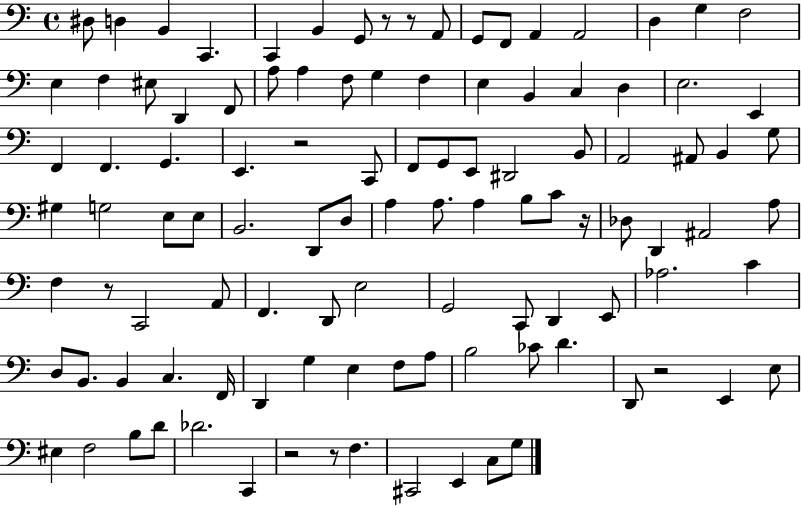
X:1
T:
M:C
L:1/8
K:C clef=bass
^D, =D,2 B,,2 C,,3 | C,,2 B,,2 G,, z z A,, | G,, F,, A,,2 A,,4 | D,2 G,2 F,4 |
E,2 F,2 ^E, D,,2 F,, | A, A,2 F, G,2 F,2 | E,2 B,,2 C,2 D,2 | E,6 E,,2 |
F,,2 F,,3 G,,3 | E,,3 z4 C,, | F,, G,, E,, ^D,,4 B,, | A,,4 ^A,, B,,2 G, |
^G,2 =G,4 E, E, | B,,6 D,, D, | A,2 A,3/2 A,2 B, C z/2 | _D, =D,,2 ^A,,4 =A, |
F,2 z C,,4 A,, | F,,3 D,, E,4 | G,,4 C,, D,,2 E,, | _A,6 C2 |
D, B,,3/2 B,,2 C,3 F,,/2 | D,,2 G,2 E,2 F, A, | B,4 _C D3 | D,, z4 E,,2 E, |
^E,2 F,4 B, D | _D6 C,,2 | z4 z F,3 | ^C,,4 E,,2 =C, G, |]